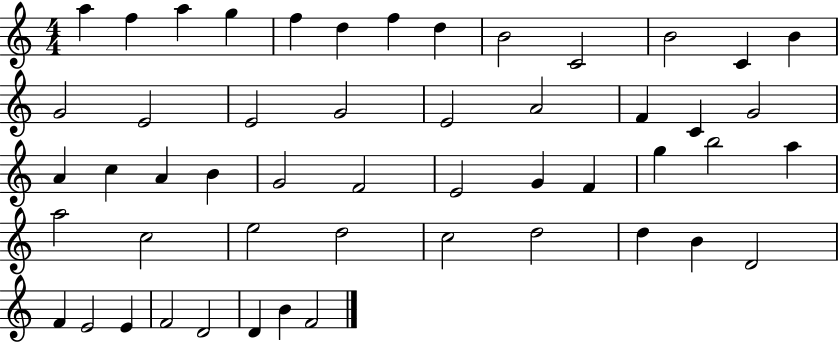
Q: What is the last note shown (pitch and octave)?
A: F4